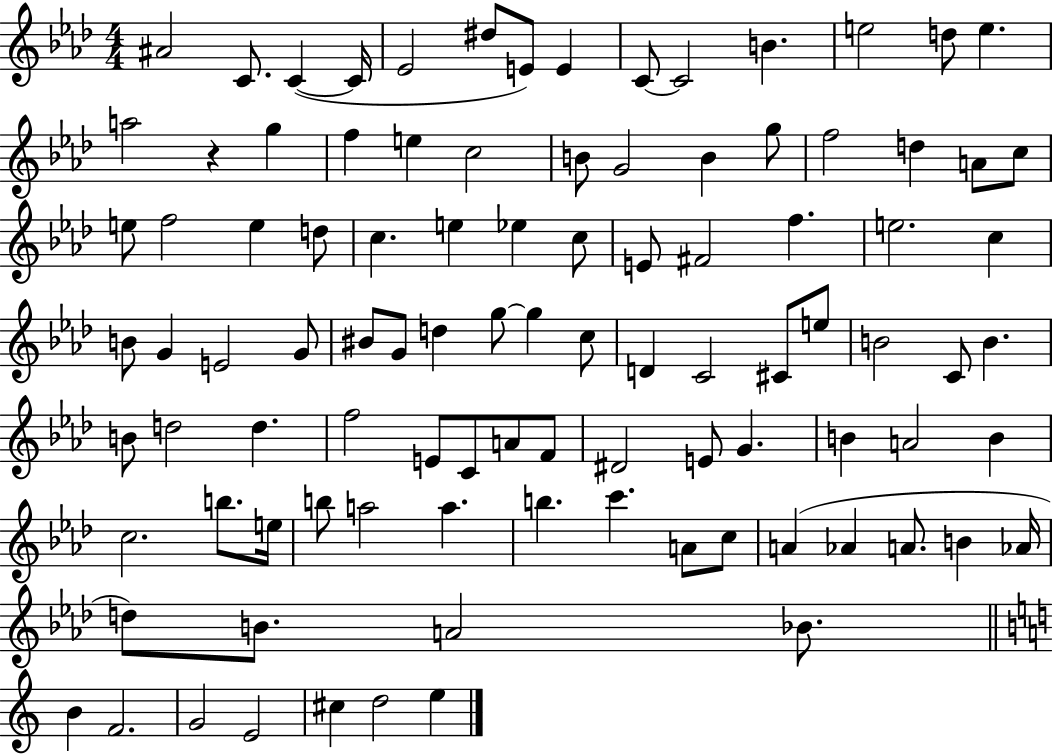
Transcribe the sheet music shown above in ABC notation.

X:1
T:
M:4/4
L:1/8
K:Ab
^A4 C3/2 (C2- C/2 | E4 ^d =E) =E2 | C- C4 =B3 | =e4 =d =e3 |
=a4 z2 g2 | f2 =e2 c4 | =B G4 =B2 g | f4 =d2 =A c |
=e f4 =e2 =d | c3 =e2 _e2 c | =E ^F4 =f3 | =e6 c2 |
=B G2 =E4 G | ^B G =d2 g- g2 c | =D2 C4 ^C =e | =B4 C =B3 |
=B =d4 =d3 | f4 =E C =A F | ^D4 =E G3 | =B2 =A4 =B2 |
c6 =b3/2 =e/2 | =b =a4 =a3 | =b3 c'3 =A c | (=A2 _A2 =A3/2 =B2 _A/2 |
=d) =B3/2 =A4 _B3/2 ||
K:C
B2 F6 | G4 E4 | ^c2 d4 e2 |]